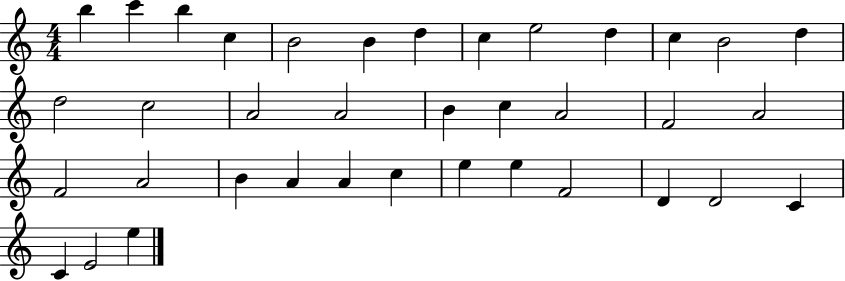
B5/q C6/q B5/q C5/q B4/h B4/q D5/q C5/q E5/h D5/q C5/q B4/h D5/q D5/h C5/h A4/h A4/h B4/q C5/q A4/h F4/h A4/h F4/h A4/h B4/q A4/q A4/q C5/q E5/q E5/q F4/h D4/q D4/h C4/q C4/q E4/h E5/q